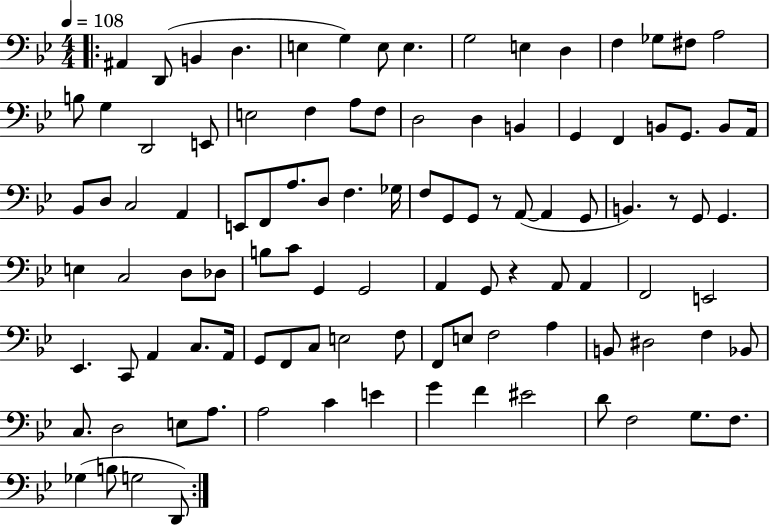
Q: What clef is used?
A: bass